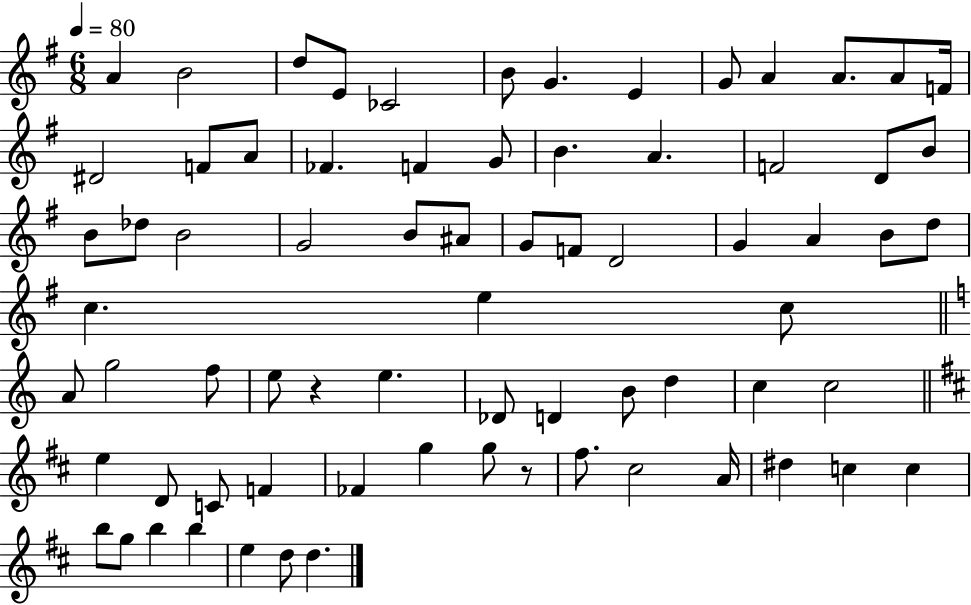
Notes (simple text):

A4/q B4/h D5/e E4/e Cb4/h B4/e G4/q. E4/q G4/e A4/q A4/e. A4/e F4/s D#4/h F4/e A4/e Fb4/q. F4/q G4/e B4/q. A4/q. F4/h D4/e B4/e B4/e Db5/e B4/h G4/h B4/e A#4/e G4/e F4/e D4/h G4/q A4/q B4/e D5/e C5/q. E5/q C5/e A4/e G5/h F5/e E5/e R/q E5/q. Db4/e D4/q B4/e D5/q C5/q C5/h E5/q D4/e C4/e F4/q Fb4/q G5/q G5/e R/e F#5/e. C#5/h A4/s D#5/q C5/q C5/q B5/e G5/e B5/q B5/q E5/q D5/e D5/q.